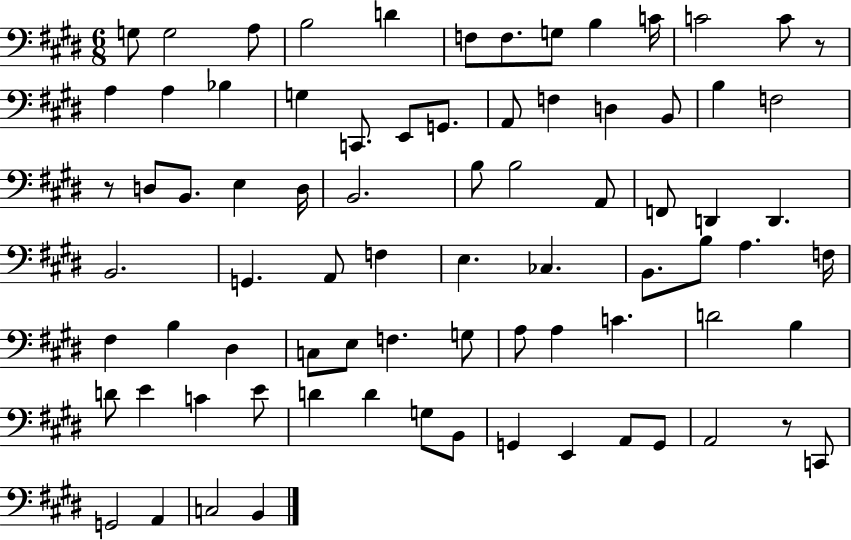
G3/e G3/h A3/e B3/h D4/q F3/e F3/e. G3/e B3/q C4/s C4/h C4/e R/e A3/q A3/q Bb3/q G3/q C2/e. E2/e G2/e. A2/e F3/q D3/q B2/e B3/q F3/h R/e D3/e B2/e. E3/q D3/s B2/h. B3/e B3/h A2/e F2/e D2/q D2/q. B2/h. G2/q. A2/e F3/q E3/q. Cb3/q. B2/e. B3/e A3/q. F3/s F#3/q B3/q D#3/q C3/e E3/e F3/q. G3/e A3/e A3/q C4/q. D4/h B3/q D4/e E4/q C4/q E4/e D4/q D4/q G3/e B2/e G2/q E2/q A2/e G2/e A2/h R/e C2/e G2/h A2/q C3/h B2/q